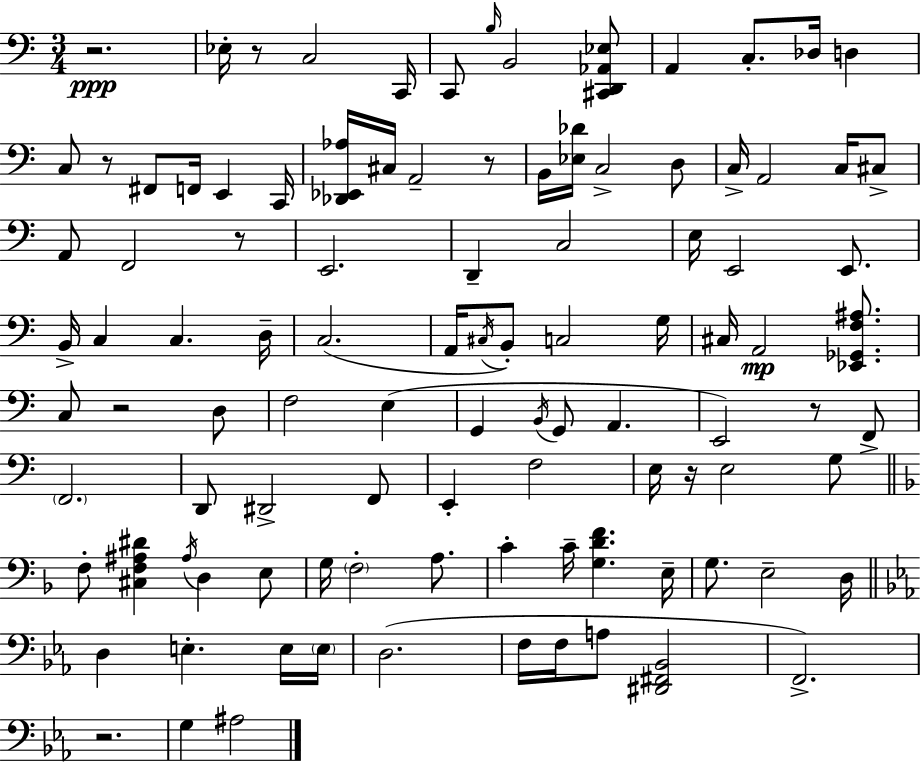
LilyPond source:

{
  \clef bass
  \numericTimeSignature
  \time 3/4
  \key a \minor
  r2.\ppp | ees16-. r8 c2 c,16 | c,8 \grace { b16 } b,2 <cis, d, aes, ees>8 | a,4 c8.-. des16 d4 | \break c8 r8 fis,8 f,16 e,4 c,16 | <des, ees, aes>16 cis16 a,2-- r8 | b,16 <ees des'>16 c2-> d8 | c16-> a,2 c16 cis8-> | \break a,8 f,2 r8 | e,2. | d,4-- c2 | e16 e,2 e,8. | \break b,16-> c4 c4. d16-- | c2.( | a,16 \acciaccatura { cis16 } b,8-.) c2 g16 | cis16 a,2\mp <ees, ges, f ais>8. | \break c8 r2 d8 | f2 e4( | g,4 \acciaccatura { b,16 } g,8 a,4. | e,2) r8 f,8-> | \break \parenthesize f,2. | d,8 dis,2-> f,8 | e,4-. f2 | e16 r16 e2 g8 | \break \bar "||" \break \key f \major f8-. <cis f ais dis'>4 \acciaccatura { ais16 } d4 e8 | g16 \parenthesize f2-. a8. | c'4-. c'16-- <g d' f'>4. e16-- | g8. e2-- d16 | \break \bar "||" \break \key ees \major d4 e4.-. e16 \parenthesize e16 | d2.( | f16 f16 a8 <dis, fis, bes,>2 | f,2.->) | \break r2. | g4 ais2 | \bar "|."
}